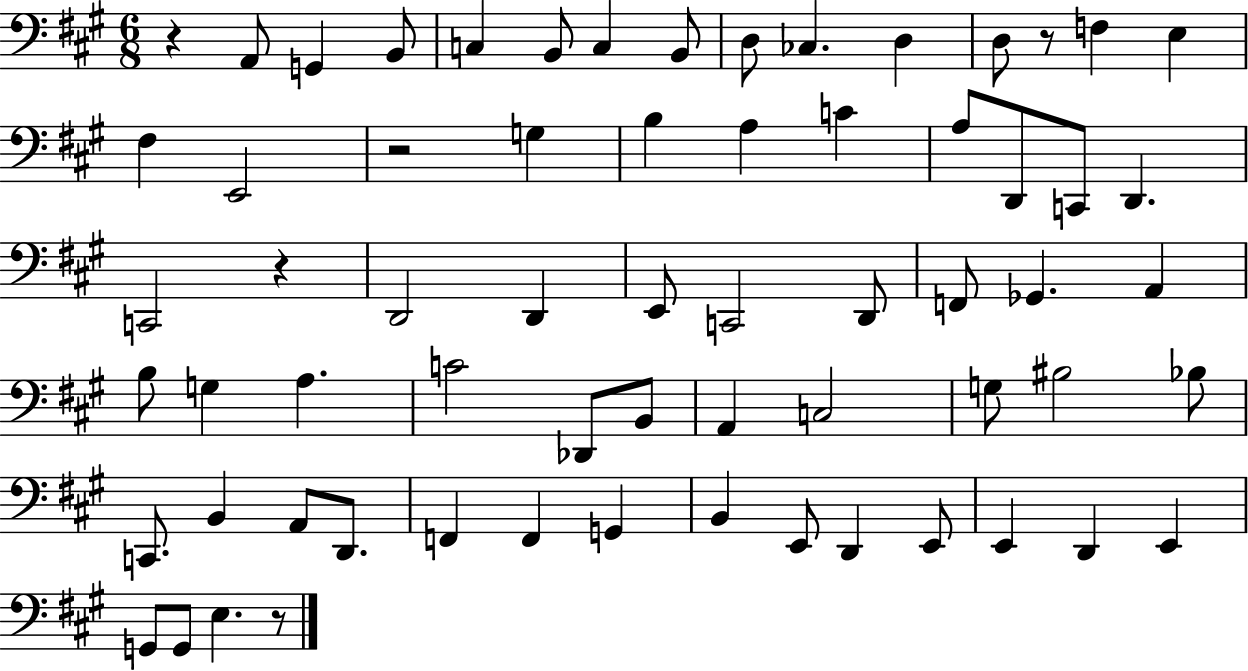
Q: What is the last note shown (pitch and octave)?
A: E3